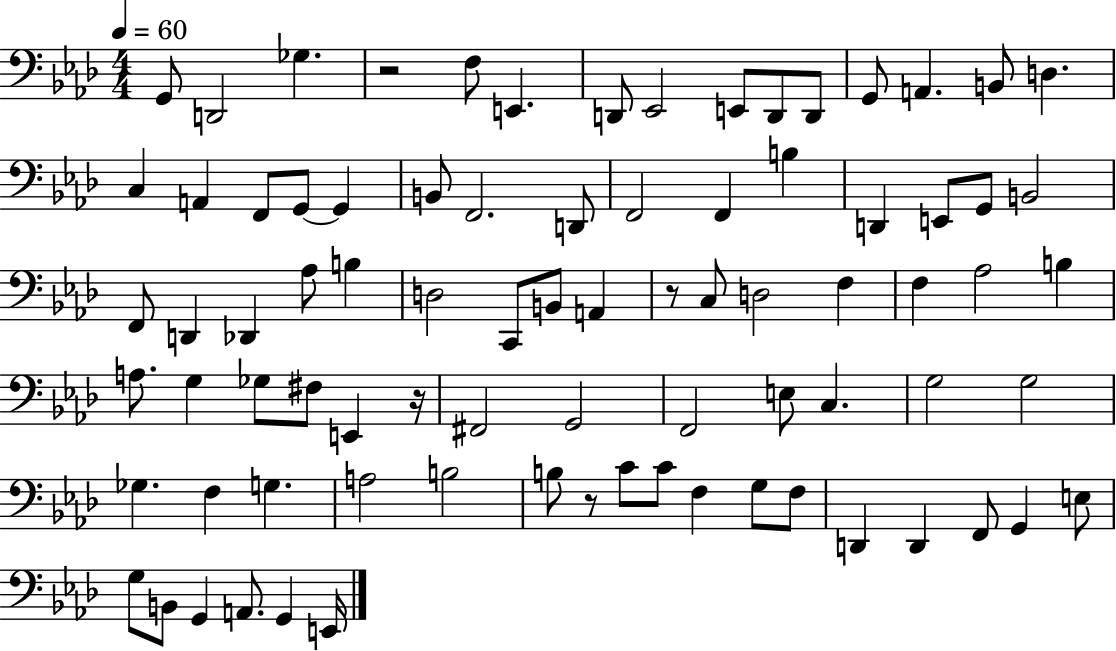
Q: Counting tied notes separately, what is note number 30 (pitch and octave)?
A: F2